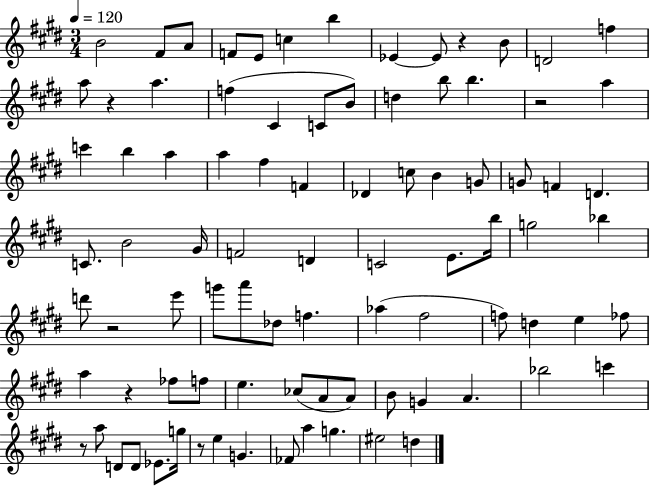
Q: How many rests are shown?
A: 7